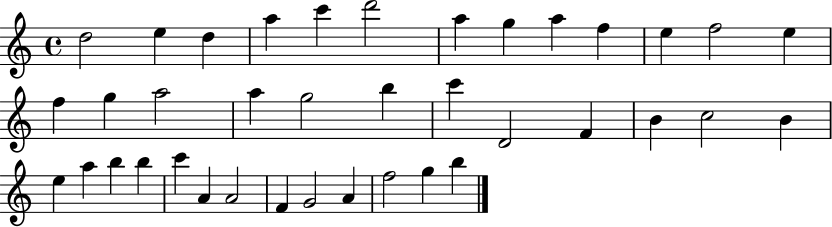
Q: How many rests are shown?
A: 0